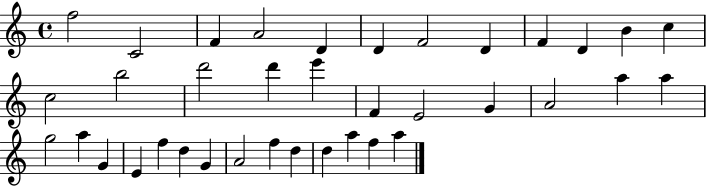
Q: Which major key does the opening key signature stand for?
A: C major